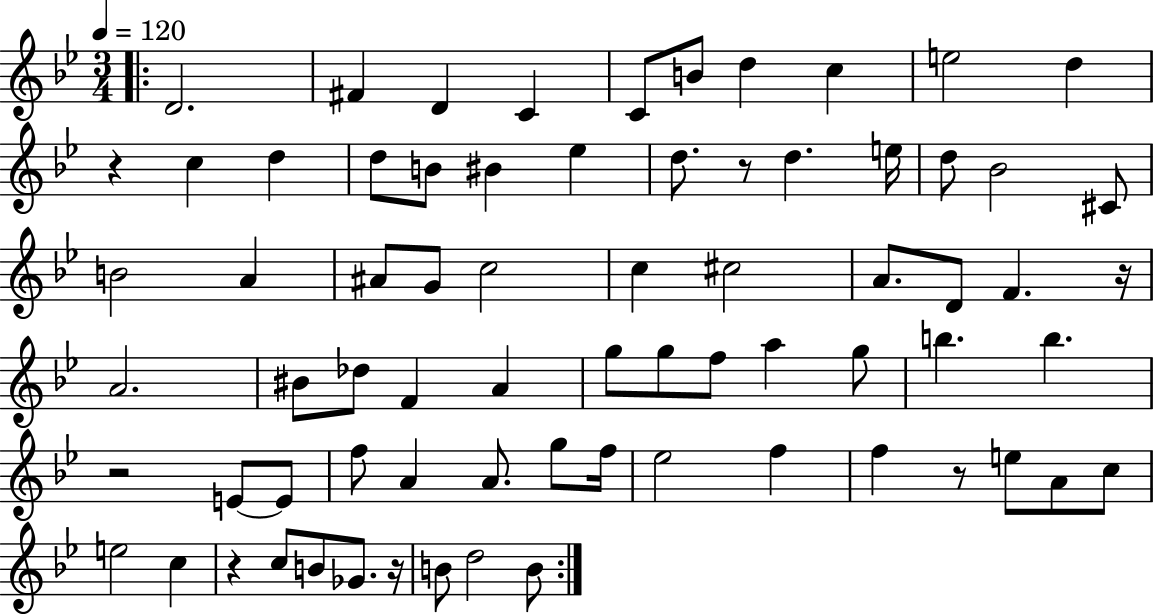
{
  \clef treble
  \numericTimeSignature
  \time 3/4
  \key bes \major
  \tempo 4 = 120
  \repeat volta 2 { \bar ".|:" d'2. | fis'4 d'4 c'4 | c'8 b'8 d''4 c''4 | e''2 d''4 | \break r4 c''4 d''4 | d''8 b'8 bis'4 ees''4 | d''8. r8 d''4. e''16 | d''8 bes'2 cis'8 | \break b'2 a'4 | ais'8 g'8 c''2 | c''4 cis''2 | a'8. d'8 f'4. r16 | \break a'2. | bis'8 des''8 f'4 a'4 | g''8 g''8 f''8 a''4 g''8 | b''4. b''4. | \break r2 e'8~ e'8 | f''8 a'4 a'8. g''8 f''16 | ees''2 f''4 | f''4 r8 e''8 a'8 c''8 | \break e''2 c''4 | r4 c''8 b'8 ges'8. r16 | b'8 d''2 b'8 | }
}